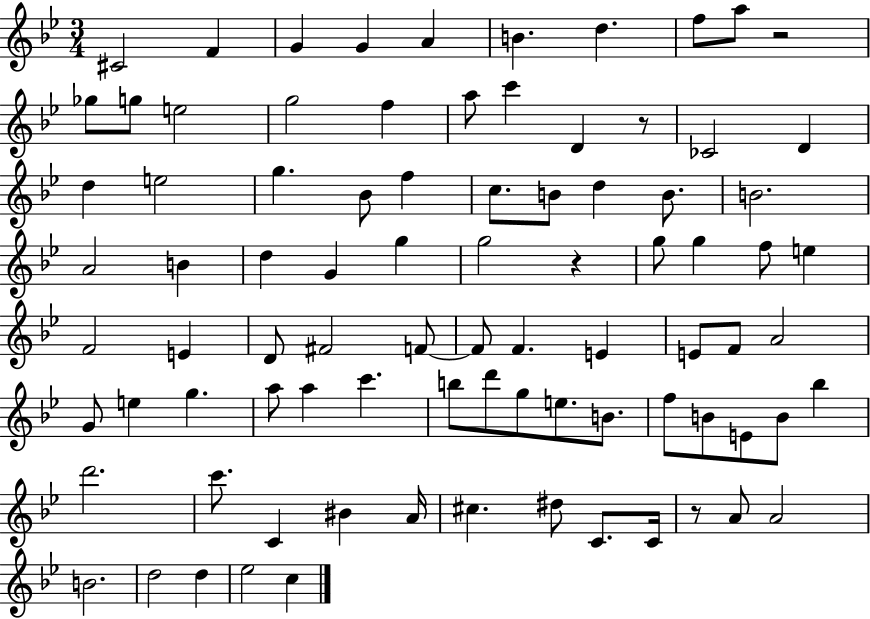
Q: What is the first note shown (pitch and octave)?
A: C#4